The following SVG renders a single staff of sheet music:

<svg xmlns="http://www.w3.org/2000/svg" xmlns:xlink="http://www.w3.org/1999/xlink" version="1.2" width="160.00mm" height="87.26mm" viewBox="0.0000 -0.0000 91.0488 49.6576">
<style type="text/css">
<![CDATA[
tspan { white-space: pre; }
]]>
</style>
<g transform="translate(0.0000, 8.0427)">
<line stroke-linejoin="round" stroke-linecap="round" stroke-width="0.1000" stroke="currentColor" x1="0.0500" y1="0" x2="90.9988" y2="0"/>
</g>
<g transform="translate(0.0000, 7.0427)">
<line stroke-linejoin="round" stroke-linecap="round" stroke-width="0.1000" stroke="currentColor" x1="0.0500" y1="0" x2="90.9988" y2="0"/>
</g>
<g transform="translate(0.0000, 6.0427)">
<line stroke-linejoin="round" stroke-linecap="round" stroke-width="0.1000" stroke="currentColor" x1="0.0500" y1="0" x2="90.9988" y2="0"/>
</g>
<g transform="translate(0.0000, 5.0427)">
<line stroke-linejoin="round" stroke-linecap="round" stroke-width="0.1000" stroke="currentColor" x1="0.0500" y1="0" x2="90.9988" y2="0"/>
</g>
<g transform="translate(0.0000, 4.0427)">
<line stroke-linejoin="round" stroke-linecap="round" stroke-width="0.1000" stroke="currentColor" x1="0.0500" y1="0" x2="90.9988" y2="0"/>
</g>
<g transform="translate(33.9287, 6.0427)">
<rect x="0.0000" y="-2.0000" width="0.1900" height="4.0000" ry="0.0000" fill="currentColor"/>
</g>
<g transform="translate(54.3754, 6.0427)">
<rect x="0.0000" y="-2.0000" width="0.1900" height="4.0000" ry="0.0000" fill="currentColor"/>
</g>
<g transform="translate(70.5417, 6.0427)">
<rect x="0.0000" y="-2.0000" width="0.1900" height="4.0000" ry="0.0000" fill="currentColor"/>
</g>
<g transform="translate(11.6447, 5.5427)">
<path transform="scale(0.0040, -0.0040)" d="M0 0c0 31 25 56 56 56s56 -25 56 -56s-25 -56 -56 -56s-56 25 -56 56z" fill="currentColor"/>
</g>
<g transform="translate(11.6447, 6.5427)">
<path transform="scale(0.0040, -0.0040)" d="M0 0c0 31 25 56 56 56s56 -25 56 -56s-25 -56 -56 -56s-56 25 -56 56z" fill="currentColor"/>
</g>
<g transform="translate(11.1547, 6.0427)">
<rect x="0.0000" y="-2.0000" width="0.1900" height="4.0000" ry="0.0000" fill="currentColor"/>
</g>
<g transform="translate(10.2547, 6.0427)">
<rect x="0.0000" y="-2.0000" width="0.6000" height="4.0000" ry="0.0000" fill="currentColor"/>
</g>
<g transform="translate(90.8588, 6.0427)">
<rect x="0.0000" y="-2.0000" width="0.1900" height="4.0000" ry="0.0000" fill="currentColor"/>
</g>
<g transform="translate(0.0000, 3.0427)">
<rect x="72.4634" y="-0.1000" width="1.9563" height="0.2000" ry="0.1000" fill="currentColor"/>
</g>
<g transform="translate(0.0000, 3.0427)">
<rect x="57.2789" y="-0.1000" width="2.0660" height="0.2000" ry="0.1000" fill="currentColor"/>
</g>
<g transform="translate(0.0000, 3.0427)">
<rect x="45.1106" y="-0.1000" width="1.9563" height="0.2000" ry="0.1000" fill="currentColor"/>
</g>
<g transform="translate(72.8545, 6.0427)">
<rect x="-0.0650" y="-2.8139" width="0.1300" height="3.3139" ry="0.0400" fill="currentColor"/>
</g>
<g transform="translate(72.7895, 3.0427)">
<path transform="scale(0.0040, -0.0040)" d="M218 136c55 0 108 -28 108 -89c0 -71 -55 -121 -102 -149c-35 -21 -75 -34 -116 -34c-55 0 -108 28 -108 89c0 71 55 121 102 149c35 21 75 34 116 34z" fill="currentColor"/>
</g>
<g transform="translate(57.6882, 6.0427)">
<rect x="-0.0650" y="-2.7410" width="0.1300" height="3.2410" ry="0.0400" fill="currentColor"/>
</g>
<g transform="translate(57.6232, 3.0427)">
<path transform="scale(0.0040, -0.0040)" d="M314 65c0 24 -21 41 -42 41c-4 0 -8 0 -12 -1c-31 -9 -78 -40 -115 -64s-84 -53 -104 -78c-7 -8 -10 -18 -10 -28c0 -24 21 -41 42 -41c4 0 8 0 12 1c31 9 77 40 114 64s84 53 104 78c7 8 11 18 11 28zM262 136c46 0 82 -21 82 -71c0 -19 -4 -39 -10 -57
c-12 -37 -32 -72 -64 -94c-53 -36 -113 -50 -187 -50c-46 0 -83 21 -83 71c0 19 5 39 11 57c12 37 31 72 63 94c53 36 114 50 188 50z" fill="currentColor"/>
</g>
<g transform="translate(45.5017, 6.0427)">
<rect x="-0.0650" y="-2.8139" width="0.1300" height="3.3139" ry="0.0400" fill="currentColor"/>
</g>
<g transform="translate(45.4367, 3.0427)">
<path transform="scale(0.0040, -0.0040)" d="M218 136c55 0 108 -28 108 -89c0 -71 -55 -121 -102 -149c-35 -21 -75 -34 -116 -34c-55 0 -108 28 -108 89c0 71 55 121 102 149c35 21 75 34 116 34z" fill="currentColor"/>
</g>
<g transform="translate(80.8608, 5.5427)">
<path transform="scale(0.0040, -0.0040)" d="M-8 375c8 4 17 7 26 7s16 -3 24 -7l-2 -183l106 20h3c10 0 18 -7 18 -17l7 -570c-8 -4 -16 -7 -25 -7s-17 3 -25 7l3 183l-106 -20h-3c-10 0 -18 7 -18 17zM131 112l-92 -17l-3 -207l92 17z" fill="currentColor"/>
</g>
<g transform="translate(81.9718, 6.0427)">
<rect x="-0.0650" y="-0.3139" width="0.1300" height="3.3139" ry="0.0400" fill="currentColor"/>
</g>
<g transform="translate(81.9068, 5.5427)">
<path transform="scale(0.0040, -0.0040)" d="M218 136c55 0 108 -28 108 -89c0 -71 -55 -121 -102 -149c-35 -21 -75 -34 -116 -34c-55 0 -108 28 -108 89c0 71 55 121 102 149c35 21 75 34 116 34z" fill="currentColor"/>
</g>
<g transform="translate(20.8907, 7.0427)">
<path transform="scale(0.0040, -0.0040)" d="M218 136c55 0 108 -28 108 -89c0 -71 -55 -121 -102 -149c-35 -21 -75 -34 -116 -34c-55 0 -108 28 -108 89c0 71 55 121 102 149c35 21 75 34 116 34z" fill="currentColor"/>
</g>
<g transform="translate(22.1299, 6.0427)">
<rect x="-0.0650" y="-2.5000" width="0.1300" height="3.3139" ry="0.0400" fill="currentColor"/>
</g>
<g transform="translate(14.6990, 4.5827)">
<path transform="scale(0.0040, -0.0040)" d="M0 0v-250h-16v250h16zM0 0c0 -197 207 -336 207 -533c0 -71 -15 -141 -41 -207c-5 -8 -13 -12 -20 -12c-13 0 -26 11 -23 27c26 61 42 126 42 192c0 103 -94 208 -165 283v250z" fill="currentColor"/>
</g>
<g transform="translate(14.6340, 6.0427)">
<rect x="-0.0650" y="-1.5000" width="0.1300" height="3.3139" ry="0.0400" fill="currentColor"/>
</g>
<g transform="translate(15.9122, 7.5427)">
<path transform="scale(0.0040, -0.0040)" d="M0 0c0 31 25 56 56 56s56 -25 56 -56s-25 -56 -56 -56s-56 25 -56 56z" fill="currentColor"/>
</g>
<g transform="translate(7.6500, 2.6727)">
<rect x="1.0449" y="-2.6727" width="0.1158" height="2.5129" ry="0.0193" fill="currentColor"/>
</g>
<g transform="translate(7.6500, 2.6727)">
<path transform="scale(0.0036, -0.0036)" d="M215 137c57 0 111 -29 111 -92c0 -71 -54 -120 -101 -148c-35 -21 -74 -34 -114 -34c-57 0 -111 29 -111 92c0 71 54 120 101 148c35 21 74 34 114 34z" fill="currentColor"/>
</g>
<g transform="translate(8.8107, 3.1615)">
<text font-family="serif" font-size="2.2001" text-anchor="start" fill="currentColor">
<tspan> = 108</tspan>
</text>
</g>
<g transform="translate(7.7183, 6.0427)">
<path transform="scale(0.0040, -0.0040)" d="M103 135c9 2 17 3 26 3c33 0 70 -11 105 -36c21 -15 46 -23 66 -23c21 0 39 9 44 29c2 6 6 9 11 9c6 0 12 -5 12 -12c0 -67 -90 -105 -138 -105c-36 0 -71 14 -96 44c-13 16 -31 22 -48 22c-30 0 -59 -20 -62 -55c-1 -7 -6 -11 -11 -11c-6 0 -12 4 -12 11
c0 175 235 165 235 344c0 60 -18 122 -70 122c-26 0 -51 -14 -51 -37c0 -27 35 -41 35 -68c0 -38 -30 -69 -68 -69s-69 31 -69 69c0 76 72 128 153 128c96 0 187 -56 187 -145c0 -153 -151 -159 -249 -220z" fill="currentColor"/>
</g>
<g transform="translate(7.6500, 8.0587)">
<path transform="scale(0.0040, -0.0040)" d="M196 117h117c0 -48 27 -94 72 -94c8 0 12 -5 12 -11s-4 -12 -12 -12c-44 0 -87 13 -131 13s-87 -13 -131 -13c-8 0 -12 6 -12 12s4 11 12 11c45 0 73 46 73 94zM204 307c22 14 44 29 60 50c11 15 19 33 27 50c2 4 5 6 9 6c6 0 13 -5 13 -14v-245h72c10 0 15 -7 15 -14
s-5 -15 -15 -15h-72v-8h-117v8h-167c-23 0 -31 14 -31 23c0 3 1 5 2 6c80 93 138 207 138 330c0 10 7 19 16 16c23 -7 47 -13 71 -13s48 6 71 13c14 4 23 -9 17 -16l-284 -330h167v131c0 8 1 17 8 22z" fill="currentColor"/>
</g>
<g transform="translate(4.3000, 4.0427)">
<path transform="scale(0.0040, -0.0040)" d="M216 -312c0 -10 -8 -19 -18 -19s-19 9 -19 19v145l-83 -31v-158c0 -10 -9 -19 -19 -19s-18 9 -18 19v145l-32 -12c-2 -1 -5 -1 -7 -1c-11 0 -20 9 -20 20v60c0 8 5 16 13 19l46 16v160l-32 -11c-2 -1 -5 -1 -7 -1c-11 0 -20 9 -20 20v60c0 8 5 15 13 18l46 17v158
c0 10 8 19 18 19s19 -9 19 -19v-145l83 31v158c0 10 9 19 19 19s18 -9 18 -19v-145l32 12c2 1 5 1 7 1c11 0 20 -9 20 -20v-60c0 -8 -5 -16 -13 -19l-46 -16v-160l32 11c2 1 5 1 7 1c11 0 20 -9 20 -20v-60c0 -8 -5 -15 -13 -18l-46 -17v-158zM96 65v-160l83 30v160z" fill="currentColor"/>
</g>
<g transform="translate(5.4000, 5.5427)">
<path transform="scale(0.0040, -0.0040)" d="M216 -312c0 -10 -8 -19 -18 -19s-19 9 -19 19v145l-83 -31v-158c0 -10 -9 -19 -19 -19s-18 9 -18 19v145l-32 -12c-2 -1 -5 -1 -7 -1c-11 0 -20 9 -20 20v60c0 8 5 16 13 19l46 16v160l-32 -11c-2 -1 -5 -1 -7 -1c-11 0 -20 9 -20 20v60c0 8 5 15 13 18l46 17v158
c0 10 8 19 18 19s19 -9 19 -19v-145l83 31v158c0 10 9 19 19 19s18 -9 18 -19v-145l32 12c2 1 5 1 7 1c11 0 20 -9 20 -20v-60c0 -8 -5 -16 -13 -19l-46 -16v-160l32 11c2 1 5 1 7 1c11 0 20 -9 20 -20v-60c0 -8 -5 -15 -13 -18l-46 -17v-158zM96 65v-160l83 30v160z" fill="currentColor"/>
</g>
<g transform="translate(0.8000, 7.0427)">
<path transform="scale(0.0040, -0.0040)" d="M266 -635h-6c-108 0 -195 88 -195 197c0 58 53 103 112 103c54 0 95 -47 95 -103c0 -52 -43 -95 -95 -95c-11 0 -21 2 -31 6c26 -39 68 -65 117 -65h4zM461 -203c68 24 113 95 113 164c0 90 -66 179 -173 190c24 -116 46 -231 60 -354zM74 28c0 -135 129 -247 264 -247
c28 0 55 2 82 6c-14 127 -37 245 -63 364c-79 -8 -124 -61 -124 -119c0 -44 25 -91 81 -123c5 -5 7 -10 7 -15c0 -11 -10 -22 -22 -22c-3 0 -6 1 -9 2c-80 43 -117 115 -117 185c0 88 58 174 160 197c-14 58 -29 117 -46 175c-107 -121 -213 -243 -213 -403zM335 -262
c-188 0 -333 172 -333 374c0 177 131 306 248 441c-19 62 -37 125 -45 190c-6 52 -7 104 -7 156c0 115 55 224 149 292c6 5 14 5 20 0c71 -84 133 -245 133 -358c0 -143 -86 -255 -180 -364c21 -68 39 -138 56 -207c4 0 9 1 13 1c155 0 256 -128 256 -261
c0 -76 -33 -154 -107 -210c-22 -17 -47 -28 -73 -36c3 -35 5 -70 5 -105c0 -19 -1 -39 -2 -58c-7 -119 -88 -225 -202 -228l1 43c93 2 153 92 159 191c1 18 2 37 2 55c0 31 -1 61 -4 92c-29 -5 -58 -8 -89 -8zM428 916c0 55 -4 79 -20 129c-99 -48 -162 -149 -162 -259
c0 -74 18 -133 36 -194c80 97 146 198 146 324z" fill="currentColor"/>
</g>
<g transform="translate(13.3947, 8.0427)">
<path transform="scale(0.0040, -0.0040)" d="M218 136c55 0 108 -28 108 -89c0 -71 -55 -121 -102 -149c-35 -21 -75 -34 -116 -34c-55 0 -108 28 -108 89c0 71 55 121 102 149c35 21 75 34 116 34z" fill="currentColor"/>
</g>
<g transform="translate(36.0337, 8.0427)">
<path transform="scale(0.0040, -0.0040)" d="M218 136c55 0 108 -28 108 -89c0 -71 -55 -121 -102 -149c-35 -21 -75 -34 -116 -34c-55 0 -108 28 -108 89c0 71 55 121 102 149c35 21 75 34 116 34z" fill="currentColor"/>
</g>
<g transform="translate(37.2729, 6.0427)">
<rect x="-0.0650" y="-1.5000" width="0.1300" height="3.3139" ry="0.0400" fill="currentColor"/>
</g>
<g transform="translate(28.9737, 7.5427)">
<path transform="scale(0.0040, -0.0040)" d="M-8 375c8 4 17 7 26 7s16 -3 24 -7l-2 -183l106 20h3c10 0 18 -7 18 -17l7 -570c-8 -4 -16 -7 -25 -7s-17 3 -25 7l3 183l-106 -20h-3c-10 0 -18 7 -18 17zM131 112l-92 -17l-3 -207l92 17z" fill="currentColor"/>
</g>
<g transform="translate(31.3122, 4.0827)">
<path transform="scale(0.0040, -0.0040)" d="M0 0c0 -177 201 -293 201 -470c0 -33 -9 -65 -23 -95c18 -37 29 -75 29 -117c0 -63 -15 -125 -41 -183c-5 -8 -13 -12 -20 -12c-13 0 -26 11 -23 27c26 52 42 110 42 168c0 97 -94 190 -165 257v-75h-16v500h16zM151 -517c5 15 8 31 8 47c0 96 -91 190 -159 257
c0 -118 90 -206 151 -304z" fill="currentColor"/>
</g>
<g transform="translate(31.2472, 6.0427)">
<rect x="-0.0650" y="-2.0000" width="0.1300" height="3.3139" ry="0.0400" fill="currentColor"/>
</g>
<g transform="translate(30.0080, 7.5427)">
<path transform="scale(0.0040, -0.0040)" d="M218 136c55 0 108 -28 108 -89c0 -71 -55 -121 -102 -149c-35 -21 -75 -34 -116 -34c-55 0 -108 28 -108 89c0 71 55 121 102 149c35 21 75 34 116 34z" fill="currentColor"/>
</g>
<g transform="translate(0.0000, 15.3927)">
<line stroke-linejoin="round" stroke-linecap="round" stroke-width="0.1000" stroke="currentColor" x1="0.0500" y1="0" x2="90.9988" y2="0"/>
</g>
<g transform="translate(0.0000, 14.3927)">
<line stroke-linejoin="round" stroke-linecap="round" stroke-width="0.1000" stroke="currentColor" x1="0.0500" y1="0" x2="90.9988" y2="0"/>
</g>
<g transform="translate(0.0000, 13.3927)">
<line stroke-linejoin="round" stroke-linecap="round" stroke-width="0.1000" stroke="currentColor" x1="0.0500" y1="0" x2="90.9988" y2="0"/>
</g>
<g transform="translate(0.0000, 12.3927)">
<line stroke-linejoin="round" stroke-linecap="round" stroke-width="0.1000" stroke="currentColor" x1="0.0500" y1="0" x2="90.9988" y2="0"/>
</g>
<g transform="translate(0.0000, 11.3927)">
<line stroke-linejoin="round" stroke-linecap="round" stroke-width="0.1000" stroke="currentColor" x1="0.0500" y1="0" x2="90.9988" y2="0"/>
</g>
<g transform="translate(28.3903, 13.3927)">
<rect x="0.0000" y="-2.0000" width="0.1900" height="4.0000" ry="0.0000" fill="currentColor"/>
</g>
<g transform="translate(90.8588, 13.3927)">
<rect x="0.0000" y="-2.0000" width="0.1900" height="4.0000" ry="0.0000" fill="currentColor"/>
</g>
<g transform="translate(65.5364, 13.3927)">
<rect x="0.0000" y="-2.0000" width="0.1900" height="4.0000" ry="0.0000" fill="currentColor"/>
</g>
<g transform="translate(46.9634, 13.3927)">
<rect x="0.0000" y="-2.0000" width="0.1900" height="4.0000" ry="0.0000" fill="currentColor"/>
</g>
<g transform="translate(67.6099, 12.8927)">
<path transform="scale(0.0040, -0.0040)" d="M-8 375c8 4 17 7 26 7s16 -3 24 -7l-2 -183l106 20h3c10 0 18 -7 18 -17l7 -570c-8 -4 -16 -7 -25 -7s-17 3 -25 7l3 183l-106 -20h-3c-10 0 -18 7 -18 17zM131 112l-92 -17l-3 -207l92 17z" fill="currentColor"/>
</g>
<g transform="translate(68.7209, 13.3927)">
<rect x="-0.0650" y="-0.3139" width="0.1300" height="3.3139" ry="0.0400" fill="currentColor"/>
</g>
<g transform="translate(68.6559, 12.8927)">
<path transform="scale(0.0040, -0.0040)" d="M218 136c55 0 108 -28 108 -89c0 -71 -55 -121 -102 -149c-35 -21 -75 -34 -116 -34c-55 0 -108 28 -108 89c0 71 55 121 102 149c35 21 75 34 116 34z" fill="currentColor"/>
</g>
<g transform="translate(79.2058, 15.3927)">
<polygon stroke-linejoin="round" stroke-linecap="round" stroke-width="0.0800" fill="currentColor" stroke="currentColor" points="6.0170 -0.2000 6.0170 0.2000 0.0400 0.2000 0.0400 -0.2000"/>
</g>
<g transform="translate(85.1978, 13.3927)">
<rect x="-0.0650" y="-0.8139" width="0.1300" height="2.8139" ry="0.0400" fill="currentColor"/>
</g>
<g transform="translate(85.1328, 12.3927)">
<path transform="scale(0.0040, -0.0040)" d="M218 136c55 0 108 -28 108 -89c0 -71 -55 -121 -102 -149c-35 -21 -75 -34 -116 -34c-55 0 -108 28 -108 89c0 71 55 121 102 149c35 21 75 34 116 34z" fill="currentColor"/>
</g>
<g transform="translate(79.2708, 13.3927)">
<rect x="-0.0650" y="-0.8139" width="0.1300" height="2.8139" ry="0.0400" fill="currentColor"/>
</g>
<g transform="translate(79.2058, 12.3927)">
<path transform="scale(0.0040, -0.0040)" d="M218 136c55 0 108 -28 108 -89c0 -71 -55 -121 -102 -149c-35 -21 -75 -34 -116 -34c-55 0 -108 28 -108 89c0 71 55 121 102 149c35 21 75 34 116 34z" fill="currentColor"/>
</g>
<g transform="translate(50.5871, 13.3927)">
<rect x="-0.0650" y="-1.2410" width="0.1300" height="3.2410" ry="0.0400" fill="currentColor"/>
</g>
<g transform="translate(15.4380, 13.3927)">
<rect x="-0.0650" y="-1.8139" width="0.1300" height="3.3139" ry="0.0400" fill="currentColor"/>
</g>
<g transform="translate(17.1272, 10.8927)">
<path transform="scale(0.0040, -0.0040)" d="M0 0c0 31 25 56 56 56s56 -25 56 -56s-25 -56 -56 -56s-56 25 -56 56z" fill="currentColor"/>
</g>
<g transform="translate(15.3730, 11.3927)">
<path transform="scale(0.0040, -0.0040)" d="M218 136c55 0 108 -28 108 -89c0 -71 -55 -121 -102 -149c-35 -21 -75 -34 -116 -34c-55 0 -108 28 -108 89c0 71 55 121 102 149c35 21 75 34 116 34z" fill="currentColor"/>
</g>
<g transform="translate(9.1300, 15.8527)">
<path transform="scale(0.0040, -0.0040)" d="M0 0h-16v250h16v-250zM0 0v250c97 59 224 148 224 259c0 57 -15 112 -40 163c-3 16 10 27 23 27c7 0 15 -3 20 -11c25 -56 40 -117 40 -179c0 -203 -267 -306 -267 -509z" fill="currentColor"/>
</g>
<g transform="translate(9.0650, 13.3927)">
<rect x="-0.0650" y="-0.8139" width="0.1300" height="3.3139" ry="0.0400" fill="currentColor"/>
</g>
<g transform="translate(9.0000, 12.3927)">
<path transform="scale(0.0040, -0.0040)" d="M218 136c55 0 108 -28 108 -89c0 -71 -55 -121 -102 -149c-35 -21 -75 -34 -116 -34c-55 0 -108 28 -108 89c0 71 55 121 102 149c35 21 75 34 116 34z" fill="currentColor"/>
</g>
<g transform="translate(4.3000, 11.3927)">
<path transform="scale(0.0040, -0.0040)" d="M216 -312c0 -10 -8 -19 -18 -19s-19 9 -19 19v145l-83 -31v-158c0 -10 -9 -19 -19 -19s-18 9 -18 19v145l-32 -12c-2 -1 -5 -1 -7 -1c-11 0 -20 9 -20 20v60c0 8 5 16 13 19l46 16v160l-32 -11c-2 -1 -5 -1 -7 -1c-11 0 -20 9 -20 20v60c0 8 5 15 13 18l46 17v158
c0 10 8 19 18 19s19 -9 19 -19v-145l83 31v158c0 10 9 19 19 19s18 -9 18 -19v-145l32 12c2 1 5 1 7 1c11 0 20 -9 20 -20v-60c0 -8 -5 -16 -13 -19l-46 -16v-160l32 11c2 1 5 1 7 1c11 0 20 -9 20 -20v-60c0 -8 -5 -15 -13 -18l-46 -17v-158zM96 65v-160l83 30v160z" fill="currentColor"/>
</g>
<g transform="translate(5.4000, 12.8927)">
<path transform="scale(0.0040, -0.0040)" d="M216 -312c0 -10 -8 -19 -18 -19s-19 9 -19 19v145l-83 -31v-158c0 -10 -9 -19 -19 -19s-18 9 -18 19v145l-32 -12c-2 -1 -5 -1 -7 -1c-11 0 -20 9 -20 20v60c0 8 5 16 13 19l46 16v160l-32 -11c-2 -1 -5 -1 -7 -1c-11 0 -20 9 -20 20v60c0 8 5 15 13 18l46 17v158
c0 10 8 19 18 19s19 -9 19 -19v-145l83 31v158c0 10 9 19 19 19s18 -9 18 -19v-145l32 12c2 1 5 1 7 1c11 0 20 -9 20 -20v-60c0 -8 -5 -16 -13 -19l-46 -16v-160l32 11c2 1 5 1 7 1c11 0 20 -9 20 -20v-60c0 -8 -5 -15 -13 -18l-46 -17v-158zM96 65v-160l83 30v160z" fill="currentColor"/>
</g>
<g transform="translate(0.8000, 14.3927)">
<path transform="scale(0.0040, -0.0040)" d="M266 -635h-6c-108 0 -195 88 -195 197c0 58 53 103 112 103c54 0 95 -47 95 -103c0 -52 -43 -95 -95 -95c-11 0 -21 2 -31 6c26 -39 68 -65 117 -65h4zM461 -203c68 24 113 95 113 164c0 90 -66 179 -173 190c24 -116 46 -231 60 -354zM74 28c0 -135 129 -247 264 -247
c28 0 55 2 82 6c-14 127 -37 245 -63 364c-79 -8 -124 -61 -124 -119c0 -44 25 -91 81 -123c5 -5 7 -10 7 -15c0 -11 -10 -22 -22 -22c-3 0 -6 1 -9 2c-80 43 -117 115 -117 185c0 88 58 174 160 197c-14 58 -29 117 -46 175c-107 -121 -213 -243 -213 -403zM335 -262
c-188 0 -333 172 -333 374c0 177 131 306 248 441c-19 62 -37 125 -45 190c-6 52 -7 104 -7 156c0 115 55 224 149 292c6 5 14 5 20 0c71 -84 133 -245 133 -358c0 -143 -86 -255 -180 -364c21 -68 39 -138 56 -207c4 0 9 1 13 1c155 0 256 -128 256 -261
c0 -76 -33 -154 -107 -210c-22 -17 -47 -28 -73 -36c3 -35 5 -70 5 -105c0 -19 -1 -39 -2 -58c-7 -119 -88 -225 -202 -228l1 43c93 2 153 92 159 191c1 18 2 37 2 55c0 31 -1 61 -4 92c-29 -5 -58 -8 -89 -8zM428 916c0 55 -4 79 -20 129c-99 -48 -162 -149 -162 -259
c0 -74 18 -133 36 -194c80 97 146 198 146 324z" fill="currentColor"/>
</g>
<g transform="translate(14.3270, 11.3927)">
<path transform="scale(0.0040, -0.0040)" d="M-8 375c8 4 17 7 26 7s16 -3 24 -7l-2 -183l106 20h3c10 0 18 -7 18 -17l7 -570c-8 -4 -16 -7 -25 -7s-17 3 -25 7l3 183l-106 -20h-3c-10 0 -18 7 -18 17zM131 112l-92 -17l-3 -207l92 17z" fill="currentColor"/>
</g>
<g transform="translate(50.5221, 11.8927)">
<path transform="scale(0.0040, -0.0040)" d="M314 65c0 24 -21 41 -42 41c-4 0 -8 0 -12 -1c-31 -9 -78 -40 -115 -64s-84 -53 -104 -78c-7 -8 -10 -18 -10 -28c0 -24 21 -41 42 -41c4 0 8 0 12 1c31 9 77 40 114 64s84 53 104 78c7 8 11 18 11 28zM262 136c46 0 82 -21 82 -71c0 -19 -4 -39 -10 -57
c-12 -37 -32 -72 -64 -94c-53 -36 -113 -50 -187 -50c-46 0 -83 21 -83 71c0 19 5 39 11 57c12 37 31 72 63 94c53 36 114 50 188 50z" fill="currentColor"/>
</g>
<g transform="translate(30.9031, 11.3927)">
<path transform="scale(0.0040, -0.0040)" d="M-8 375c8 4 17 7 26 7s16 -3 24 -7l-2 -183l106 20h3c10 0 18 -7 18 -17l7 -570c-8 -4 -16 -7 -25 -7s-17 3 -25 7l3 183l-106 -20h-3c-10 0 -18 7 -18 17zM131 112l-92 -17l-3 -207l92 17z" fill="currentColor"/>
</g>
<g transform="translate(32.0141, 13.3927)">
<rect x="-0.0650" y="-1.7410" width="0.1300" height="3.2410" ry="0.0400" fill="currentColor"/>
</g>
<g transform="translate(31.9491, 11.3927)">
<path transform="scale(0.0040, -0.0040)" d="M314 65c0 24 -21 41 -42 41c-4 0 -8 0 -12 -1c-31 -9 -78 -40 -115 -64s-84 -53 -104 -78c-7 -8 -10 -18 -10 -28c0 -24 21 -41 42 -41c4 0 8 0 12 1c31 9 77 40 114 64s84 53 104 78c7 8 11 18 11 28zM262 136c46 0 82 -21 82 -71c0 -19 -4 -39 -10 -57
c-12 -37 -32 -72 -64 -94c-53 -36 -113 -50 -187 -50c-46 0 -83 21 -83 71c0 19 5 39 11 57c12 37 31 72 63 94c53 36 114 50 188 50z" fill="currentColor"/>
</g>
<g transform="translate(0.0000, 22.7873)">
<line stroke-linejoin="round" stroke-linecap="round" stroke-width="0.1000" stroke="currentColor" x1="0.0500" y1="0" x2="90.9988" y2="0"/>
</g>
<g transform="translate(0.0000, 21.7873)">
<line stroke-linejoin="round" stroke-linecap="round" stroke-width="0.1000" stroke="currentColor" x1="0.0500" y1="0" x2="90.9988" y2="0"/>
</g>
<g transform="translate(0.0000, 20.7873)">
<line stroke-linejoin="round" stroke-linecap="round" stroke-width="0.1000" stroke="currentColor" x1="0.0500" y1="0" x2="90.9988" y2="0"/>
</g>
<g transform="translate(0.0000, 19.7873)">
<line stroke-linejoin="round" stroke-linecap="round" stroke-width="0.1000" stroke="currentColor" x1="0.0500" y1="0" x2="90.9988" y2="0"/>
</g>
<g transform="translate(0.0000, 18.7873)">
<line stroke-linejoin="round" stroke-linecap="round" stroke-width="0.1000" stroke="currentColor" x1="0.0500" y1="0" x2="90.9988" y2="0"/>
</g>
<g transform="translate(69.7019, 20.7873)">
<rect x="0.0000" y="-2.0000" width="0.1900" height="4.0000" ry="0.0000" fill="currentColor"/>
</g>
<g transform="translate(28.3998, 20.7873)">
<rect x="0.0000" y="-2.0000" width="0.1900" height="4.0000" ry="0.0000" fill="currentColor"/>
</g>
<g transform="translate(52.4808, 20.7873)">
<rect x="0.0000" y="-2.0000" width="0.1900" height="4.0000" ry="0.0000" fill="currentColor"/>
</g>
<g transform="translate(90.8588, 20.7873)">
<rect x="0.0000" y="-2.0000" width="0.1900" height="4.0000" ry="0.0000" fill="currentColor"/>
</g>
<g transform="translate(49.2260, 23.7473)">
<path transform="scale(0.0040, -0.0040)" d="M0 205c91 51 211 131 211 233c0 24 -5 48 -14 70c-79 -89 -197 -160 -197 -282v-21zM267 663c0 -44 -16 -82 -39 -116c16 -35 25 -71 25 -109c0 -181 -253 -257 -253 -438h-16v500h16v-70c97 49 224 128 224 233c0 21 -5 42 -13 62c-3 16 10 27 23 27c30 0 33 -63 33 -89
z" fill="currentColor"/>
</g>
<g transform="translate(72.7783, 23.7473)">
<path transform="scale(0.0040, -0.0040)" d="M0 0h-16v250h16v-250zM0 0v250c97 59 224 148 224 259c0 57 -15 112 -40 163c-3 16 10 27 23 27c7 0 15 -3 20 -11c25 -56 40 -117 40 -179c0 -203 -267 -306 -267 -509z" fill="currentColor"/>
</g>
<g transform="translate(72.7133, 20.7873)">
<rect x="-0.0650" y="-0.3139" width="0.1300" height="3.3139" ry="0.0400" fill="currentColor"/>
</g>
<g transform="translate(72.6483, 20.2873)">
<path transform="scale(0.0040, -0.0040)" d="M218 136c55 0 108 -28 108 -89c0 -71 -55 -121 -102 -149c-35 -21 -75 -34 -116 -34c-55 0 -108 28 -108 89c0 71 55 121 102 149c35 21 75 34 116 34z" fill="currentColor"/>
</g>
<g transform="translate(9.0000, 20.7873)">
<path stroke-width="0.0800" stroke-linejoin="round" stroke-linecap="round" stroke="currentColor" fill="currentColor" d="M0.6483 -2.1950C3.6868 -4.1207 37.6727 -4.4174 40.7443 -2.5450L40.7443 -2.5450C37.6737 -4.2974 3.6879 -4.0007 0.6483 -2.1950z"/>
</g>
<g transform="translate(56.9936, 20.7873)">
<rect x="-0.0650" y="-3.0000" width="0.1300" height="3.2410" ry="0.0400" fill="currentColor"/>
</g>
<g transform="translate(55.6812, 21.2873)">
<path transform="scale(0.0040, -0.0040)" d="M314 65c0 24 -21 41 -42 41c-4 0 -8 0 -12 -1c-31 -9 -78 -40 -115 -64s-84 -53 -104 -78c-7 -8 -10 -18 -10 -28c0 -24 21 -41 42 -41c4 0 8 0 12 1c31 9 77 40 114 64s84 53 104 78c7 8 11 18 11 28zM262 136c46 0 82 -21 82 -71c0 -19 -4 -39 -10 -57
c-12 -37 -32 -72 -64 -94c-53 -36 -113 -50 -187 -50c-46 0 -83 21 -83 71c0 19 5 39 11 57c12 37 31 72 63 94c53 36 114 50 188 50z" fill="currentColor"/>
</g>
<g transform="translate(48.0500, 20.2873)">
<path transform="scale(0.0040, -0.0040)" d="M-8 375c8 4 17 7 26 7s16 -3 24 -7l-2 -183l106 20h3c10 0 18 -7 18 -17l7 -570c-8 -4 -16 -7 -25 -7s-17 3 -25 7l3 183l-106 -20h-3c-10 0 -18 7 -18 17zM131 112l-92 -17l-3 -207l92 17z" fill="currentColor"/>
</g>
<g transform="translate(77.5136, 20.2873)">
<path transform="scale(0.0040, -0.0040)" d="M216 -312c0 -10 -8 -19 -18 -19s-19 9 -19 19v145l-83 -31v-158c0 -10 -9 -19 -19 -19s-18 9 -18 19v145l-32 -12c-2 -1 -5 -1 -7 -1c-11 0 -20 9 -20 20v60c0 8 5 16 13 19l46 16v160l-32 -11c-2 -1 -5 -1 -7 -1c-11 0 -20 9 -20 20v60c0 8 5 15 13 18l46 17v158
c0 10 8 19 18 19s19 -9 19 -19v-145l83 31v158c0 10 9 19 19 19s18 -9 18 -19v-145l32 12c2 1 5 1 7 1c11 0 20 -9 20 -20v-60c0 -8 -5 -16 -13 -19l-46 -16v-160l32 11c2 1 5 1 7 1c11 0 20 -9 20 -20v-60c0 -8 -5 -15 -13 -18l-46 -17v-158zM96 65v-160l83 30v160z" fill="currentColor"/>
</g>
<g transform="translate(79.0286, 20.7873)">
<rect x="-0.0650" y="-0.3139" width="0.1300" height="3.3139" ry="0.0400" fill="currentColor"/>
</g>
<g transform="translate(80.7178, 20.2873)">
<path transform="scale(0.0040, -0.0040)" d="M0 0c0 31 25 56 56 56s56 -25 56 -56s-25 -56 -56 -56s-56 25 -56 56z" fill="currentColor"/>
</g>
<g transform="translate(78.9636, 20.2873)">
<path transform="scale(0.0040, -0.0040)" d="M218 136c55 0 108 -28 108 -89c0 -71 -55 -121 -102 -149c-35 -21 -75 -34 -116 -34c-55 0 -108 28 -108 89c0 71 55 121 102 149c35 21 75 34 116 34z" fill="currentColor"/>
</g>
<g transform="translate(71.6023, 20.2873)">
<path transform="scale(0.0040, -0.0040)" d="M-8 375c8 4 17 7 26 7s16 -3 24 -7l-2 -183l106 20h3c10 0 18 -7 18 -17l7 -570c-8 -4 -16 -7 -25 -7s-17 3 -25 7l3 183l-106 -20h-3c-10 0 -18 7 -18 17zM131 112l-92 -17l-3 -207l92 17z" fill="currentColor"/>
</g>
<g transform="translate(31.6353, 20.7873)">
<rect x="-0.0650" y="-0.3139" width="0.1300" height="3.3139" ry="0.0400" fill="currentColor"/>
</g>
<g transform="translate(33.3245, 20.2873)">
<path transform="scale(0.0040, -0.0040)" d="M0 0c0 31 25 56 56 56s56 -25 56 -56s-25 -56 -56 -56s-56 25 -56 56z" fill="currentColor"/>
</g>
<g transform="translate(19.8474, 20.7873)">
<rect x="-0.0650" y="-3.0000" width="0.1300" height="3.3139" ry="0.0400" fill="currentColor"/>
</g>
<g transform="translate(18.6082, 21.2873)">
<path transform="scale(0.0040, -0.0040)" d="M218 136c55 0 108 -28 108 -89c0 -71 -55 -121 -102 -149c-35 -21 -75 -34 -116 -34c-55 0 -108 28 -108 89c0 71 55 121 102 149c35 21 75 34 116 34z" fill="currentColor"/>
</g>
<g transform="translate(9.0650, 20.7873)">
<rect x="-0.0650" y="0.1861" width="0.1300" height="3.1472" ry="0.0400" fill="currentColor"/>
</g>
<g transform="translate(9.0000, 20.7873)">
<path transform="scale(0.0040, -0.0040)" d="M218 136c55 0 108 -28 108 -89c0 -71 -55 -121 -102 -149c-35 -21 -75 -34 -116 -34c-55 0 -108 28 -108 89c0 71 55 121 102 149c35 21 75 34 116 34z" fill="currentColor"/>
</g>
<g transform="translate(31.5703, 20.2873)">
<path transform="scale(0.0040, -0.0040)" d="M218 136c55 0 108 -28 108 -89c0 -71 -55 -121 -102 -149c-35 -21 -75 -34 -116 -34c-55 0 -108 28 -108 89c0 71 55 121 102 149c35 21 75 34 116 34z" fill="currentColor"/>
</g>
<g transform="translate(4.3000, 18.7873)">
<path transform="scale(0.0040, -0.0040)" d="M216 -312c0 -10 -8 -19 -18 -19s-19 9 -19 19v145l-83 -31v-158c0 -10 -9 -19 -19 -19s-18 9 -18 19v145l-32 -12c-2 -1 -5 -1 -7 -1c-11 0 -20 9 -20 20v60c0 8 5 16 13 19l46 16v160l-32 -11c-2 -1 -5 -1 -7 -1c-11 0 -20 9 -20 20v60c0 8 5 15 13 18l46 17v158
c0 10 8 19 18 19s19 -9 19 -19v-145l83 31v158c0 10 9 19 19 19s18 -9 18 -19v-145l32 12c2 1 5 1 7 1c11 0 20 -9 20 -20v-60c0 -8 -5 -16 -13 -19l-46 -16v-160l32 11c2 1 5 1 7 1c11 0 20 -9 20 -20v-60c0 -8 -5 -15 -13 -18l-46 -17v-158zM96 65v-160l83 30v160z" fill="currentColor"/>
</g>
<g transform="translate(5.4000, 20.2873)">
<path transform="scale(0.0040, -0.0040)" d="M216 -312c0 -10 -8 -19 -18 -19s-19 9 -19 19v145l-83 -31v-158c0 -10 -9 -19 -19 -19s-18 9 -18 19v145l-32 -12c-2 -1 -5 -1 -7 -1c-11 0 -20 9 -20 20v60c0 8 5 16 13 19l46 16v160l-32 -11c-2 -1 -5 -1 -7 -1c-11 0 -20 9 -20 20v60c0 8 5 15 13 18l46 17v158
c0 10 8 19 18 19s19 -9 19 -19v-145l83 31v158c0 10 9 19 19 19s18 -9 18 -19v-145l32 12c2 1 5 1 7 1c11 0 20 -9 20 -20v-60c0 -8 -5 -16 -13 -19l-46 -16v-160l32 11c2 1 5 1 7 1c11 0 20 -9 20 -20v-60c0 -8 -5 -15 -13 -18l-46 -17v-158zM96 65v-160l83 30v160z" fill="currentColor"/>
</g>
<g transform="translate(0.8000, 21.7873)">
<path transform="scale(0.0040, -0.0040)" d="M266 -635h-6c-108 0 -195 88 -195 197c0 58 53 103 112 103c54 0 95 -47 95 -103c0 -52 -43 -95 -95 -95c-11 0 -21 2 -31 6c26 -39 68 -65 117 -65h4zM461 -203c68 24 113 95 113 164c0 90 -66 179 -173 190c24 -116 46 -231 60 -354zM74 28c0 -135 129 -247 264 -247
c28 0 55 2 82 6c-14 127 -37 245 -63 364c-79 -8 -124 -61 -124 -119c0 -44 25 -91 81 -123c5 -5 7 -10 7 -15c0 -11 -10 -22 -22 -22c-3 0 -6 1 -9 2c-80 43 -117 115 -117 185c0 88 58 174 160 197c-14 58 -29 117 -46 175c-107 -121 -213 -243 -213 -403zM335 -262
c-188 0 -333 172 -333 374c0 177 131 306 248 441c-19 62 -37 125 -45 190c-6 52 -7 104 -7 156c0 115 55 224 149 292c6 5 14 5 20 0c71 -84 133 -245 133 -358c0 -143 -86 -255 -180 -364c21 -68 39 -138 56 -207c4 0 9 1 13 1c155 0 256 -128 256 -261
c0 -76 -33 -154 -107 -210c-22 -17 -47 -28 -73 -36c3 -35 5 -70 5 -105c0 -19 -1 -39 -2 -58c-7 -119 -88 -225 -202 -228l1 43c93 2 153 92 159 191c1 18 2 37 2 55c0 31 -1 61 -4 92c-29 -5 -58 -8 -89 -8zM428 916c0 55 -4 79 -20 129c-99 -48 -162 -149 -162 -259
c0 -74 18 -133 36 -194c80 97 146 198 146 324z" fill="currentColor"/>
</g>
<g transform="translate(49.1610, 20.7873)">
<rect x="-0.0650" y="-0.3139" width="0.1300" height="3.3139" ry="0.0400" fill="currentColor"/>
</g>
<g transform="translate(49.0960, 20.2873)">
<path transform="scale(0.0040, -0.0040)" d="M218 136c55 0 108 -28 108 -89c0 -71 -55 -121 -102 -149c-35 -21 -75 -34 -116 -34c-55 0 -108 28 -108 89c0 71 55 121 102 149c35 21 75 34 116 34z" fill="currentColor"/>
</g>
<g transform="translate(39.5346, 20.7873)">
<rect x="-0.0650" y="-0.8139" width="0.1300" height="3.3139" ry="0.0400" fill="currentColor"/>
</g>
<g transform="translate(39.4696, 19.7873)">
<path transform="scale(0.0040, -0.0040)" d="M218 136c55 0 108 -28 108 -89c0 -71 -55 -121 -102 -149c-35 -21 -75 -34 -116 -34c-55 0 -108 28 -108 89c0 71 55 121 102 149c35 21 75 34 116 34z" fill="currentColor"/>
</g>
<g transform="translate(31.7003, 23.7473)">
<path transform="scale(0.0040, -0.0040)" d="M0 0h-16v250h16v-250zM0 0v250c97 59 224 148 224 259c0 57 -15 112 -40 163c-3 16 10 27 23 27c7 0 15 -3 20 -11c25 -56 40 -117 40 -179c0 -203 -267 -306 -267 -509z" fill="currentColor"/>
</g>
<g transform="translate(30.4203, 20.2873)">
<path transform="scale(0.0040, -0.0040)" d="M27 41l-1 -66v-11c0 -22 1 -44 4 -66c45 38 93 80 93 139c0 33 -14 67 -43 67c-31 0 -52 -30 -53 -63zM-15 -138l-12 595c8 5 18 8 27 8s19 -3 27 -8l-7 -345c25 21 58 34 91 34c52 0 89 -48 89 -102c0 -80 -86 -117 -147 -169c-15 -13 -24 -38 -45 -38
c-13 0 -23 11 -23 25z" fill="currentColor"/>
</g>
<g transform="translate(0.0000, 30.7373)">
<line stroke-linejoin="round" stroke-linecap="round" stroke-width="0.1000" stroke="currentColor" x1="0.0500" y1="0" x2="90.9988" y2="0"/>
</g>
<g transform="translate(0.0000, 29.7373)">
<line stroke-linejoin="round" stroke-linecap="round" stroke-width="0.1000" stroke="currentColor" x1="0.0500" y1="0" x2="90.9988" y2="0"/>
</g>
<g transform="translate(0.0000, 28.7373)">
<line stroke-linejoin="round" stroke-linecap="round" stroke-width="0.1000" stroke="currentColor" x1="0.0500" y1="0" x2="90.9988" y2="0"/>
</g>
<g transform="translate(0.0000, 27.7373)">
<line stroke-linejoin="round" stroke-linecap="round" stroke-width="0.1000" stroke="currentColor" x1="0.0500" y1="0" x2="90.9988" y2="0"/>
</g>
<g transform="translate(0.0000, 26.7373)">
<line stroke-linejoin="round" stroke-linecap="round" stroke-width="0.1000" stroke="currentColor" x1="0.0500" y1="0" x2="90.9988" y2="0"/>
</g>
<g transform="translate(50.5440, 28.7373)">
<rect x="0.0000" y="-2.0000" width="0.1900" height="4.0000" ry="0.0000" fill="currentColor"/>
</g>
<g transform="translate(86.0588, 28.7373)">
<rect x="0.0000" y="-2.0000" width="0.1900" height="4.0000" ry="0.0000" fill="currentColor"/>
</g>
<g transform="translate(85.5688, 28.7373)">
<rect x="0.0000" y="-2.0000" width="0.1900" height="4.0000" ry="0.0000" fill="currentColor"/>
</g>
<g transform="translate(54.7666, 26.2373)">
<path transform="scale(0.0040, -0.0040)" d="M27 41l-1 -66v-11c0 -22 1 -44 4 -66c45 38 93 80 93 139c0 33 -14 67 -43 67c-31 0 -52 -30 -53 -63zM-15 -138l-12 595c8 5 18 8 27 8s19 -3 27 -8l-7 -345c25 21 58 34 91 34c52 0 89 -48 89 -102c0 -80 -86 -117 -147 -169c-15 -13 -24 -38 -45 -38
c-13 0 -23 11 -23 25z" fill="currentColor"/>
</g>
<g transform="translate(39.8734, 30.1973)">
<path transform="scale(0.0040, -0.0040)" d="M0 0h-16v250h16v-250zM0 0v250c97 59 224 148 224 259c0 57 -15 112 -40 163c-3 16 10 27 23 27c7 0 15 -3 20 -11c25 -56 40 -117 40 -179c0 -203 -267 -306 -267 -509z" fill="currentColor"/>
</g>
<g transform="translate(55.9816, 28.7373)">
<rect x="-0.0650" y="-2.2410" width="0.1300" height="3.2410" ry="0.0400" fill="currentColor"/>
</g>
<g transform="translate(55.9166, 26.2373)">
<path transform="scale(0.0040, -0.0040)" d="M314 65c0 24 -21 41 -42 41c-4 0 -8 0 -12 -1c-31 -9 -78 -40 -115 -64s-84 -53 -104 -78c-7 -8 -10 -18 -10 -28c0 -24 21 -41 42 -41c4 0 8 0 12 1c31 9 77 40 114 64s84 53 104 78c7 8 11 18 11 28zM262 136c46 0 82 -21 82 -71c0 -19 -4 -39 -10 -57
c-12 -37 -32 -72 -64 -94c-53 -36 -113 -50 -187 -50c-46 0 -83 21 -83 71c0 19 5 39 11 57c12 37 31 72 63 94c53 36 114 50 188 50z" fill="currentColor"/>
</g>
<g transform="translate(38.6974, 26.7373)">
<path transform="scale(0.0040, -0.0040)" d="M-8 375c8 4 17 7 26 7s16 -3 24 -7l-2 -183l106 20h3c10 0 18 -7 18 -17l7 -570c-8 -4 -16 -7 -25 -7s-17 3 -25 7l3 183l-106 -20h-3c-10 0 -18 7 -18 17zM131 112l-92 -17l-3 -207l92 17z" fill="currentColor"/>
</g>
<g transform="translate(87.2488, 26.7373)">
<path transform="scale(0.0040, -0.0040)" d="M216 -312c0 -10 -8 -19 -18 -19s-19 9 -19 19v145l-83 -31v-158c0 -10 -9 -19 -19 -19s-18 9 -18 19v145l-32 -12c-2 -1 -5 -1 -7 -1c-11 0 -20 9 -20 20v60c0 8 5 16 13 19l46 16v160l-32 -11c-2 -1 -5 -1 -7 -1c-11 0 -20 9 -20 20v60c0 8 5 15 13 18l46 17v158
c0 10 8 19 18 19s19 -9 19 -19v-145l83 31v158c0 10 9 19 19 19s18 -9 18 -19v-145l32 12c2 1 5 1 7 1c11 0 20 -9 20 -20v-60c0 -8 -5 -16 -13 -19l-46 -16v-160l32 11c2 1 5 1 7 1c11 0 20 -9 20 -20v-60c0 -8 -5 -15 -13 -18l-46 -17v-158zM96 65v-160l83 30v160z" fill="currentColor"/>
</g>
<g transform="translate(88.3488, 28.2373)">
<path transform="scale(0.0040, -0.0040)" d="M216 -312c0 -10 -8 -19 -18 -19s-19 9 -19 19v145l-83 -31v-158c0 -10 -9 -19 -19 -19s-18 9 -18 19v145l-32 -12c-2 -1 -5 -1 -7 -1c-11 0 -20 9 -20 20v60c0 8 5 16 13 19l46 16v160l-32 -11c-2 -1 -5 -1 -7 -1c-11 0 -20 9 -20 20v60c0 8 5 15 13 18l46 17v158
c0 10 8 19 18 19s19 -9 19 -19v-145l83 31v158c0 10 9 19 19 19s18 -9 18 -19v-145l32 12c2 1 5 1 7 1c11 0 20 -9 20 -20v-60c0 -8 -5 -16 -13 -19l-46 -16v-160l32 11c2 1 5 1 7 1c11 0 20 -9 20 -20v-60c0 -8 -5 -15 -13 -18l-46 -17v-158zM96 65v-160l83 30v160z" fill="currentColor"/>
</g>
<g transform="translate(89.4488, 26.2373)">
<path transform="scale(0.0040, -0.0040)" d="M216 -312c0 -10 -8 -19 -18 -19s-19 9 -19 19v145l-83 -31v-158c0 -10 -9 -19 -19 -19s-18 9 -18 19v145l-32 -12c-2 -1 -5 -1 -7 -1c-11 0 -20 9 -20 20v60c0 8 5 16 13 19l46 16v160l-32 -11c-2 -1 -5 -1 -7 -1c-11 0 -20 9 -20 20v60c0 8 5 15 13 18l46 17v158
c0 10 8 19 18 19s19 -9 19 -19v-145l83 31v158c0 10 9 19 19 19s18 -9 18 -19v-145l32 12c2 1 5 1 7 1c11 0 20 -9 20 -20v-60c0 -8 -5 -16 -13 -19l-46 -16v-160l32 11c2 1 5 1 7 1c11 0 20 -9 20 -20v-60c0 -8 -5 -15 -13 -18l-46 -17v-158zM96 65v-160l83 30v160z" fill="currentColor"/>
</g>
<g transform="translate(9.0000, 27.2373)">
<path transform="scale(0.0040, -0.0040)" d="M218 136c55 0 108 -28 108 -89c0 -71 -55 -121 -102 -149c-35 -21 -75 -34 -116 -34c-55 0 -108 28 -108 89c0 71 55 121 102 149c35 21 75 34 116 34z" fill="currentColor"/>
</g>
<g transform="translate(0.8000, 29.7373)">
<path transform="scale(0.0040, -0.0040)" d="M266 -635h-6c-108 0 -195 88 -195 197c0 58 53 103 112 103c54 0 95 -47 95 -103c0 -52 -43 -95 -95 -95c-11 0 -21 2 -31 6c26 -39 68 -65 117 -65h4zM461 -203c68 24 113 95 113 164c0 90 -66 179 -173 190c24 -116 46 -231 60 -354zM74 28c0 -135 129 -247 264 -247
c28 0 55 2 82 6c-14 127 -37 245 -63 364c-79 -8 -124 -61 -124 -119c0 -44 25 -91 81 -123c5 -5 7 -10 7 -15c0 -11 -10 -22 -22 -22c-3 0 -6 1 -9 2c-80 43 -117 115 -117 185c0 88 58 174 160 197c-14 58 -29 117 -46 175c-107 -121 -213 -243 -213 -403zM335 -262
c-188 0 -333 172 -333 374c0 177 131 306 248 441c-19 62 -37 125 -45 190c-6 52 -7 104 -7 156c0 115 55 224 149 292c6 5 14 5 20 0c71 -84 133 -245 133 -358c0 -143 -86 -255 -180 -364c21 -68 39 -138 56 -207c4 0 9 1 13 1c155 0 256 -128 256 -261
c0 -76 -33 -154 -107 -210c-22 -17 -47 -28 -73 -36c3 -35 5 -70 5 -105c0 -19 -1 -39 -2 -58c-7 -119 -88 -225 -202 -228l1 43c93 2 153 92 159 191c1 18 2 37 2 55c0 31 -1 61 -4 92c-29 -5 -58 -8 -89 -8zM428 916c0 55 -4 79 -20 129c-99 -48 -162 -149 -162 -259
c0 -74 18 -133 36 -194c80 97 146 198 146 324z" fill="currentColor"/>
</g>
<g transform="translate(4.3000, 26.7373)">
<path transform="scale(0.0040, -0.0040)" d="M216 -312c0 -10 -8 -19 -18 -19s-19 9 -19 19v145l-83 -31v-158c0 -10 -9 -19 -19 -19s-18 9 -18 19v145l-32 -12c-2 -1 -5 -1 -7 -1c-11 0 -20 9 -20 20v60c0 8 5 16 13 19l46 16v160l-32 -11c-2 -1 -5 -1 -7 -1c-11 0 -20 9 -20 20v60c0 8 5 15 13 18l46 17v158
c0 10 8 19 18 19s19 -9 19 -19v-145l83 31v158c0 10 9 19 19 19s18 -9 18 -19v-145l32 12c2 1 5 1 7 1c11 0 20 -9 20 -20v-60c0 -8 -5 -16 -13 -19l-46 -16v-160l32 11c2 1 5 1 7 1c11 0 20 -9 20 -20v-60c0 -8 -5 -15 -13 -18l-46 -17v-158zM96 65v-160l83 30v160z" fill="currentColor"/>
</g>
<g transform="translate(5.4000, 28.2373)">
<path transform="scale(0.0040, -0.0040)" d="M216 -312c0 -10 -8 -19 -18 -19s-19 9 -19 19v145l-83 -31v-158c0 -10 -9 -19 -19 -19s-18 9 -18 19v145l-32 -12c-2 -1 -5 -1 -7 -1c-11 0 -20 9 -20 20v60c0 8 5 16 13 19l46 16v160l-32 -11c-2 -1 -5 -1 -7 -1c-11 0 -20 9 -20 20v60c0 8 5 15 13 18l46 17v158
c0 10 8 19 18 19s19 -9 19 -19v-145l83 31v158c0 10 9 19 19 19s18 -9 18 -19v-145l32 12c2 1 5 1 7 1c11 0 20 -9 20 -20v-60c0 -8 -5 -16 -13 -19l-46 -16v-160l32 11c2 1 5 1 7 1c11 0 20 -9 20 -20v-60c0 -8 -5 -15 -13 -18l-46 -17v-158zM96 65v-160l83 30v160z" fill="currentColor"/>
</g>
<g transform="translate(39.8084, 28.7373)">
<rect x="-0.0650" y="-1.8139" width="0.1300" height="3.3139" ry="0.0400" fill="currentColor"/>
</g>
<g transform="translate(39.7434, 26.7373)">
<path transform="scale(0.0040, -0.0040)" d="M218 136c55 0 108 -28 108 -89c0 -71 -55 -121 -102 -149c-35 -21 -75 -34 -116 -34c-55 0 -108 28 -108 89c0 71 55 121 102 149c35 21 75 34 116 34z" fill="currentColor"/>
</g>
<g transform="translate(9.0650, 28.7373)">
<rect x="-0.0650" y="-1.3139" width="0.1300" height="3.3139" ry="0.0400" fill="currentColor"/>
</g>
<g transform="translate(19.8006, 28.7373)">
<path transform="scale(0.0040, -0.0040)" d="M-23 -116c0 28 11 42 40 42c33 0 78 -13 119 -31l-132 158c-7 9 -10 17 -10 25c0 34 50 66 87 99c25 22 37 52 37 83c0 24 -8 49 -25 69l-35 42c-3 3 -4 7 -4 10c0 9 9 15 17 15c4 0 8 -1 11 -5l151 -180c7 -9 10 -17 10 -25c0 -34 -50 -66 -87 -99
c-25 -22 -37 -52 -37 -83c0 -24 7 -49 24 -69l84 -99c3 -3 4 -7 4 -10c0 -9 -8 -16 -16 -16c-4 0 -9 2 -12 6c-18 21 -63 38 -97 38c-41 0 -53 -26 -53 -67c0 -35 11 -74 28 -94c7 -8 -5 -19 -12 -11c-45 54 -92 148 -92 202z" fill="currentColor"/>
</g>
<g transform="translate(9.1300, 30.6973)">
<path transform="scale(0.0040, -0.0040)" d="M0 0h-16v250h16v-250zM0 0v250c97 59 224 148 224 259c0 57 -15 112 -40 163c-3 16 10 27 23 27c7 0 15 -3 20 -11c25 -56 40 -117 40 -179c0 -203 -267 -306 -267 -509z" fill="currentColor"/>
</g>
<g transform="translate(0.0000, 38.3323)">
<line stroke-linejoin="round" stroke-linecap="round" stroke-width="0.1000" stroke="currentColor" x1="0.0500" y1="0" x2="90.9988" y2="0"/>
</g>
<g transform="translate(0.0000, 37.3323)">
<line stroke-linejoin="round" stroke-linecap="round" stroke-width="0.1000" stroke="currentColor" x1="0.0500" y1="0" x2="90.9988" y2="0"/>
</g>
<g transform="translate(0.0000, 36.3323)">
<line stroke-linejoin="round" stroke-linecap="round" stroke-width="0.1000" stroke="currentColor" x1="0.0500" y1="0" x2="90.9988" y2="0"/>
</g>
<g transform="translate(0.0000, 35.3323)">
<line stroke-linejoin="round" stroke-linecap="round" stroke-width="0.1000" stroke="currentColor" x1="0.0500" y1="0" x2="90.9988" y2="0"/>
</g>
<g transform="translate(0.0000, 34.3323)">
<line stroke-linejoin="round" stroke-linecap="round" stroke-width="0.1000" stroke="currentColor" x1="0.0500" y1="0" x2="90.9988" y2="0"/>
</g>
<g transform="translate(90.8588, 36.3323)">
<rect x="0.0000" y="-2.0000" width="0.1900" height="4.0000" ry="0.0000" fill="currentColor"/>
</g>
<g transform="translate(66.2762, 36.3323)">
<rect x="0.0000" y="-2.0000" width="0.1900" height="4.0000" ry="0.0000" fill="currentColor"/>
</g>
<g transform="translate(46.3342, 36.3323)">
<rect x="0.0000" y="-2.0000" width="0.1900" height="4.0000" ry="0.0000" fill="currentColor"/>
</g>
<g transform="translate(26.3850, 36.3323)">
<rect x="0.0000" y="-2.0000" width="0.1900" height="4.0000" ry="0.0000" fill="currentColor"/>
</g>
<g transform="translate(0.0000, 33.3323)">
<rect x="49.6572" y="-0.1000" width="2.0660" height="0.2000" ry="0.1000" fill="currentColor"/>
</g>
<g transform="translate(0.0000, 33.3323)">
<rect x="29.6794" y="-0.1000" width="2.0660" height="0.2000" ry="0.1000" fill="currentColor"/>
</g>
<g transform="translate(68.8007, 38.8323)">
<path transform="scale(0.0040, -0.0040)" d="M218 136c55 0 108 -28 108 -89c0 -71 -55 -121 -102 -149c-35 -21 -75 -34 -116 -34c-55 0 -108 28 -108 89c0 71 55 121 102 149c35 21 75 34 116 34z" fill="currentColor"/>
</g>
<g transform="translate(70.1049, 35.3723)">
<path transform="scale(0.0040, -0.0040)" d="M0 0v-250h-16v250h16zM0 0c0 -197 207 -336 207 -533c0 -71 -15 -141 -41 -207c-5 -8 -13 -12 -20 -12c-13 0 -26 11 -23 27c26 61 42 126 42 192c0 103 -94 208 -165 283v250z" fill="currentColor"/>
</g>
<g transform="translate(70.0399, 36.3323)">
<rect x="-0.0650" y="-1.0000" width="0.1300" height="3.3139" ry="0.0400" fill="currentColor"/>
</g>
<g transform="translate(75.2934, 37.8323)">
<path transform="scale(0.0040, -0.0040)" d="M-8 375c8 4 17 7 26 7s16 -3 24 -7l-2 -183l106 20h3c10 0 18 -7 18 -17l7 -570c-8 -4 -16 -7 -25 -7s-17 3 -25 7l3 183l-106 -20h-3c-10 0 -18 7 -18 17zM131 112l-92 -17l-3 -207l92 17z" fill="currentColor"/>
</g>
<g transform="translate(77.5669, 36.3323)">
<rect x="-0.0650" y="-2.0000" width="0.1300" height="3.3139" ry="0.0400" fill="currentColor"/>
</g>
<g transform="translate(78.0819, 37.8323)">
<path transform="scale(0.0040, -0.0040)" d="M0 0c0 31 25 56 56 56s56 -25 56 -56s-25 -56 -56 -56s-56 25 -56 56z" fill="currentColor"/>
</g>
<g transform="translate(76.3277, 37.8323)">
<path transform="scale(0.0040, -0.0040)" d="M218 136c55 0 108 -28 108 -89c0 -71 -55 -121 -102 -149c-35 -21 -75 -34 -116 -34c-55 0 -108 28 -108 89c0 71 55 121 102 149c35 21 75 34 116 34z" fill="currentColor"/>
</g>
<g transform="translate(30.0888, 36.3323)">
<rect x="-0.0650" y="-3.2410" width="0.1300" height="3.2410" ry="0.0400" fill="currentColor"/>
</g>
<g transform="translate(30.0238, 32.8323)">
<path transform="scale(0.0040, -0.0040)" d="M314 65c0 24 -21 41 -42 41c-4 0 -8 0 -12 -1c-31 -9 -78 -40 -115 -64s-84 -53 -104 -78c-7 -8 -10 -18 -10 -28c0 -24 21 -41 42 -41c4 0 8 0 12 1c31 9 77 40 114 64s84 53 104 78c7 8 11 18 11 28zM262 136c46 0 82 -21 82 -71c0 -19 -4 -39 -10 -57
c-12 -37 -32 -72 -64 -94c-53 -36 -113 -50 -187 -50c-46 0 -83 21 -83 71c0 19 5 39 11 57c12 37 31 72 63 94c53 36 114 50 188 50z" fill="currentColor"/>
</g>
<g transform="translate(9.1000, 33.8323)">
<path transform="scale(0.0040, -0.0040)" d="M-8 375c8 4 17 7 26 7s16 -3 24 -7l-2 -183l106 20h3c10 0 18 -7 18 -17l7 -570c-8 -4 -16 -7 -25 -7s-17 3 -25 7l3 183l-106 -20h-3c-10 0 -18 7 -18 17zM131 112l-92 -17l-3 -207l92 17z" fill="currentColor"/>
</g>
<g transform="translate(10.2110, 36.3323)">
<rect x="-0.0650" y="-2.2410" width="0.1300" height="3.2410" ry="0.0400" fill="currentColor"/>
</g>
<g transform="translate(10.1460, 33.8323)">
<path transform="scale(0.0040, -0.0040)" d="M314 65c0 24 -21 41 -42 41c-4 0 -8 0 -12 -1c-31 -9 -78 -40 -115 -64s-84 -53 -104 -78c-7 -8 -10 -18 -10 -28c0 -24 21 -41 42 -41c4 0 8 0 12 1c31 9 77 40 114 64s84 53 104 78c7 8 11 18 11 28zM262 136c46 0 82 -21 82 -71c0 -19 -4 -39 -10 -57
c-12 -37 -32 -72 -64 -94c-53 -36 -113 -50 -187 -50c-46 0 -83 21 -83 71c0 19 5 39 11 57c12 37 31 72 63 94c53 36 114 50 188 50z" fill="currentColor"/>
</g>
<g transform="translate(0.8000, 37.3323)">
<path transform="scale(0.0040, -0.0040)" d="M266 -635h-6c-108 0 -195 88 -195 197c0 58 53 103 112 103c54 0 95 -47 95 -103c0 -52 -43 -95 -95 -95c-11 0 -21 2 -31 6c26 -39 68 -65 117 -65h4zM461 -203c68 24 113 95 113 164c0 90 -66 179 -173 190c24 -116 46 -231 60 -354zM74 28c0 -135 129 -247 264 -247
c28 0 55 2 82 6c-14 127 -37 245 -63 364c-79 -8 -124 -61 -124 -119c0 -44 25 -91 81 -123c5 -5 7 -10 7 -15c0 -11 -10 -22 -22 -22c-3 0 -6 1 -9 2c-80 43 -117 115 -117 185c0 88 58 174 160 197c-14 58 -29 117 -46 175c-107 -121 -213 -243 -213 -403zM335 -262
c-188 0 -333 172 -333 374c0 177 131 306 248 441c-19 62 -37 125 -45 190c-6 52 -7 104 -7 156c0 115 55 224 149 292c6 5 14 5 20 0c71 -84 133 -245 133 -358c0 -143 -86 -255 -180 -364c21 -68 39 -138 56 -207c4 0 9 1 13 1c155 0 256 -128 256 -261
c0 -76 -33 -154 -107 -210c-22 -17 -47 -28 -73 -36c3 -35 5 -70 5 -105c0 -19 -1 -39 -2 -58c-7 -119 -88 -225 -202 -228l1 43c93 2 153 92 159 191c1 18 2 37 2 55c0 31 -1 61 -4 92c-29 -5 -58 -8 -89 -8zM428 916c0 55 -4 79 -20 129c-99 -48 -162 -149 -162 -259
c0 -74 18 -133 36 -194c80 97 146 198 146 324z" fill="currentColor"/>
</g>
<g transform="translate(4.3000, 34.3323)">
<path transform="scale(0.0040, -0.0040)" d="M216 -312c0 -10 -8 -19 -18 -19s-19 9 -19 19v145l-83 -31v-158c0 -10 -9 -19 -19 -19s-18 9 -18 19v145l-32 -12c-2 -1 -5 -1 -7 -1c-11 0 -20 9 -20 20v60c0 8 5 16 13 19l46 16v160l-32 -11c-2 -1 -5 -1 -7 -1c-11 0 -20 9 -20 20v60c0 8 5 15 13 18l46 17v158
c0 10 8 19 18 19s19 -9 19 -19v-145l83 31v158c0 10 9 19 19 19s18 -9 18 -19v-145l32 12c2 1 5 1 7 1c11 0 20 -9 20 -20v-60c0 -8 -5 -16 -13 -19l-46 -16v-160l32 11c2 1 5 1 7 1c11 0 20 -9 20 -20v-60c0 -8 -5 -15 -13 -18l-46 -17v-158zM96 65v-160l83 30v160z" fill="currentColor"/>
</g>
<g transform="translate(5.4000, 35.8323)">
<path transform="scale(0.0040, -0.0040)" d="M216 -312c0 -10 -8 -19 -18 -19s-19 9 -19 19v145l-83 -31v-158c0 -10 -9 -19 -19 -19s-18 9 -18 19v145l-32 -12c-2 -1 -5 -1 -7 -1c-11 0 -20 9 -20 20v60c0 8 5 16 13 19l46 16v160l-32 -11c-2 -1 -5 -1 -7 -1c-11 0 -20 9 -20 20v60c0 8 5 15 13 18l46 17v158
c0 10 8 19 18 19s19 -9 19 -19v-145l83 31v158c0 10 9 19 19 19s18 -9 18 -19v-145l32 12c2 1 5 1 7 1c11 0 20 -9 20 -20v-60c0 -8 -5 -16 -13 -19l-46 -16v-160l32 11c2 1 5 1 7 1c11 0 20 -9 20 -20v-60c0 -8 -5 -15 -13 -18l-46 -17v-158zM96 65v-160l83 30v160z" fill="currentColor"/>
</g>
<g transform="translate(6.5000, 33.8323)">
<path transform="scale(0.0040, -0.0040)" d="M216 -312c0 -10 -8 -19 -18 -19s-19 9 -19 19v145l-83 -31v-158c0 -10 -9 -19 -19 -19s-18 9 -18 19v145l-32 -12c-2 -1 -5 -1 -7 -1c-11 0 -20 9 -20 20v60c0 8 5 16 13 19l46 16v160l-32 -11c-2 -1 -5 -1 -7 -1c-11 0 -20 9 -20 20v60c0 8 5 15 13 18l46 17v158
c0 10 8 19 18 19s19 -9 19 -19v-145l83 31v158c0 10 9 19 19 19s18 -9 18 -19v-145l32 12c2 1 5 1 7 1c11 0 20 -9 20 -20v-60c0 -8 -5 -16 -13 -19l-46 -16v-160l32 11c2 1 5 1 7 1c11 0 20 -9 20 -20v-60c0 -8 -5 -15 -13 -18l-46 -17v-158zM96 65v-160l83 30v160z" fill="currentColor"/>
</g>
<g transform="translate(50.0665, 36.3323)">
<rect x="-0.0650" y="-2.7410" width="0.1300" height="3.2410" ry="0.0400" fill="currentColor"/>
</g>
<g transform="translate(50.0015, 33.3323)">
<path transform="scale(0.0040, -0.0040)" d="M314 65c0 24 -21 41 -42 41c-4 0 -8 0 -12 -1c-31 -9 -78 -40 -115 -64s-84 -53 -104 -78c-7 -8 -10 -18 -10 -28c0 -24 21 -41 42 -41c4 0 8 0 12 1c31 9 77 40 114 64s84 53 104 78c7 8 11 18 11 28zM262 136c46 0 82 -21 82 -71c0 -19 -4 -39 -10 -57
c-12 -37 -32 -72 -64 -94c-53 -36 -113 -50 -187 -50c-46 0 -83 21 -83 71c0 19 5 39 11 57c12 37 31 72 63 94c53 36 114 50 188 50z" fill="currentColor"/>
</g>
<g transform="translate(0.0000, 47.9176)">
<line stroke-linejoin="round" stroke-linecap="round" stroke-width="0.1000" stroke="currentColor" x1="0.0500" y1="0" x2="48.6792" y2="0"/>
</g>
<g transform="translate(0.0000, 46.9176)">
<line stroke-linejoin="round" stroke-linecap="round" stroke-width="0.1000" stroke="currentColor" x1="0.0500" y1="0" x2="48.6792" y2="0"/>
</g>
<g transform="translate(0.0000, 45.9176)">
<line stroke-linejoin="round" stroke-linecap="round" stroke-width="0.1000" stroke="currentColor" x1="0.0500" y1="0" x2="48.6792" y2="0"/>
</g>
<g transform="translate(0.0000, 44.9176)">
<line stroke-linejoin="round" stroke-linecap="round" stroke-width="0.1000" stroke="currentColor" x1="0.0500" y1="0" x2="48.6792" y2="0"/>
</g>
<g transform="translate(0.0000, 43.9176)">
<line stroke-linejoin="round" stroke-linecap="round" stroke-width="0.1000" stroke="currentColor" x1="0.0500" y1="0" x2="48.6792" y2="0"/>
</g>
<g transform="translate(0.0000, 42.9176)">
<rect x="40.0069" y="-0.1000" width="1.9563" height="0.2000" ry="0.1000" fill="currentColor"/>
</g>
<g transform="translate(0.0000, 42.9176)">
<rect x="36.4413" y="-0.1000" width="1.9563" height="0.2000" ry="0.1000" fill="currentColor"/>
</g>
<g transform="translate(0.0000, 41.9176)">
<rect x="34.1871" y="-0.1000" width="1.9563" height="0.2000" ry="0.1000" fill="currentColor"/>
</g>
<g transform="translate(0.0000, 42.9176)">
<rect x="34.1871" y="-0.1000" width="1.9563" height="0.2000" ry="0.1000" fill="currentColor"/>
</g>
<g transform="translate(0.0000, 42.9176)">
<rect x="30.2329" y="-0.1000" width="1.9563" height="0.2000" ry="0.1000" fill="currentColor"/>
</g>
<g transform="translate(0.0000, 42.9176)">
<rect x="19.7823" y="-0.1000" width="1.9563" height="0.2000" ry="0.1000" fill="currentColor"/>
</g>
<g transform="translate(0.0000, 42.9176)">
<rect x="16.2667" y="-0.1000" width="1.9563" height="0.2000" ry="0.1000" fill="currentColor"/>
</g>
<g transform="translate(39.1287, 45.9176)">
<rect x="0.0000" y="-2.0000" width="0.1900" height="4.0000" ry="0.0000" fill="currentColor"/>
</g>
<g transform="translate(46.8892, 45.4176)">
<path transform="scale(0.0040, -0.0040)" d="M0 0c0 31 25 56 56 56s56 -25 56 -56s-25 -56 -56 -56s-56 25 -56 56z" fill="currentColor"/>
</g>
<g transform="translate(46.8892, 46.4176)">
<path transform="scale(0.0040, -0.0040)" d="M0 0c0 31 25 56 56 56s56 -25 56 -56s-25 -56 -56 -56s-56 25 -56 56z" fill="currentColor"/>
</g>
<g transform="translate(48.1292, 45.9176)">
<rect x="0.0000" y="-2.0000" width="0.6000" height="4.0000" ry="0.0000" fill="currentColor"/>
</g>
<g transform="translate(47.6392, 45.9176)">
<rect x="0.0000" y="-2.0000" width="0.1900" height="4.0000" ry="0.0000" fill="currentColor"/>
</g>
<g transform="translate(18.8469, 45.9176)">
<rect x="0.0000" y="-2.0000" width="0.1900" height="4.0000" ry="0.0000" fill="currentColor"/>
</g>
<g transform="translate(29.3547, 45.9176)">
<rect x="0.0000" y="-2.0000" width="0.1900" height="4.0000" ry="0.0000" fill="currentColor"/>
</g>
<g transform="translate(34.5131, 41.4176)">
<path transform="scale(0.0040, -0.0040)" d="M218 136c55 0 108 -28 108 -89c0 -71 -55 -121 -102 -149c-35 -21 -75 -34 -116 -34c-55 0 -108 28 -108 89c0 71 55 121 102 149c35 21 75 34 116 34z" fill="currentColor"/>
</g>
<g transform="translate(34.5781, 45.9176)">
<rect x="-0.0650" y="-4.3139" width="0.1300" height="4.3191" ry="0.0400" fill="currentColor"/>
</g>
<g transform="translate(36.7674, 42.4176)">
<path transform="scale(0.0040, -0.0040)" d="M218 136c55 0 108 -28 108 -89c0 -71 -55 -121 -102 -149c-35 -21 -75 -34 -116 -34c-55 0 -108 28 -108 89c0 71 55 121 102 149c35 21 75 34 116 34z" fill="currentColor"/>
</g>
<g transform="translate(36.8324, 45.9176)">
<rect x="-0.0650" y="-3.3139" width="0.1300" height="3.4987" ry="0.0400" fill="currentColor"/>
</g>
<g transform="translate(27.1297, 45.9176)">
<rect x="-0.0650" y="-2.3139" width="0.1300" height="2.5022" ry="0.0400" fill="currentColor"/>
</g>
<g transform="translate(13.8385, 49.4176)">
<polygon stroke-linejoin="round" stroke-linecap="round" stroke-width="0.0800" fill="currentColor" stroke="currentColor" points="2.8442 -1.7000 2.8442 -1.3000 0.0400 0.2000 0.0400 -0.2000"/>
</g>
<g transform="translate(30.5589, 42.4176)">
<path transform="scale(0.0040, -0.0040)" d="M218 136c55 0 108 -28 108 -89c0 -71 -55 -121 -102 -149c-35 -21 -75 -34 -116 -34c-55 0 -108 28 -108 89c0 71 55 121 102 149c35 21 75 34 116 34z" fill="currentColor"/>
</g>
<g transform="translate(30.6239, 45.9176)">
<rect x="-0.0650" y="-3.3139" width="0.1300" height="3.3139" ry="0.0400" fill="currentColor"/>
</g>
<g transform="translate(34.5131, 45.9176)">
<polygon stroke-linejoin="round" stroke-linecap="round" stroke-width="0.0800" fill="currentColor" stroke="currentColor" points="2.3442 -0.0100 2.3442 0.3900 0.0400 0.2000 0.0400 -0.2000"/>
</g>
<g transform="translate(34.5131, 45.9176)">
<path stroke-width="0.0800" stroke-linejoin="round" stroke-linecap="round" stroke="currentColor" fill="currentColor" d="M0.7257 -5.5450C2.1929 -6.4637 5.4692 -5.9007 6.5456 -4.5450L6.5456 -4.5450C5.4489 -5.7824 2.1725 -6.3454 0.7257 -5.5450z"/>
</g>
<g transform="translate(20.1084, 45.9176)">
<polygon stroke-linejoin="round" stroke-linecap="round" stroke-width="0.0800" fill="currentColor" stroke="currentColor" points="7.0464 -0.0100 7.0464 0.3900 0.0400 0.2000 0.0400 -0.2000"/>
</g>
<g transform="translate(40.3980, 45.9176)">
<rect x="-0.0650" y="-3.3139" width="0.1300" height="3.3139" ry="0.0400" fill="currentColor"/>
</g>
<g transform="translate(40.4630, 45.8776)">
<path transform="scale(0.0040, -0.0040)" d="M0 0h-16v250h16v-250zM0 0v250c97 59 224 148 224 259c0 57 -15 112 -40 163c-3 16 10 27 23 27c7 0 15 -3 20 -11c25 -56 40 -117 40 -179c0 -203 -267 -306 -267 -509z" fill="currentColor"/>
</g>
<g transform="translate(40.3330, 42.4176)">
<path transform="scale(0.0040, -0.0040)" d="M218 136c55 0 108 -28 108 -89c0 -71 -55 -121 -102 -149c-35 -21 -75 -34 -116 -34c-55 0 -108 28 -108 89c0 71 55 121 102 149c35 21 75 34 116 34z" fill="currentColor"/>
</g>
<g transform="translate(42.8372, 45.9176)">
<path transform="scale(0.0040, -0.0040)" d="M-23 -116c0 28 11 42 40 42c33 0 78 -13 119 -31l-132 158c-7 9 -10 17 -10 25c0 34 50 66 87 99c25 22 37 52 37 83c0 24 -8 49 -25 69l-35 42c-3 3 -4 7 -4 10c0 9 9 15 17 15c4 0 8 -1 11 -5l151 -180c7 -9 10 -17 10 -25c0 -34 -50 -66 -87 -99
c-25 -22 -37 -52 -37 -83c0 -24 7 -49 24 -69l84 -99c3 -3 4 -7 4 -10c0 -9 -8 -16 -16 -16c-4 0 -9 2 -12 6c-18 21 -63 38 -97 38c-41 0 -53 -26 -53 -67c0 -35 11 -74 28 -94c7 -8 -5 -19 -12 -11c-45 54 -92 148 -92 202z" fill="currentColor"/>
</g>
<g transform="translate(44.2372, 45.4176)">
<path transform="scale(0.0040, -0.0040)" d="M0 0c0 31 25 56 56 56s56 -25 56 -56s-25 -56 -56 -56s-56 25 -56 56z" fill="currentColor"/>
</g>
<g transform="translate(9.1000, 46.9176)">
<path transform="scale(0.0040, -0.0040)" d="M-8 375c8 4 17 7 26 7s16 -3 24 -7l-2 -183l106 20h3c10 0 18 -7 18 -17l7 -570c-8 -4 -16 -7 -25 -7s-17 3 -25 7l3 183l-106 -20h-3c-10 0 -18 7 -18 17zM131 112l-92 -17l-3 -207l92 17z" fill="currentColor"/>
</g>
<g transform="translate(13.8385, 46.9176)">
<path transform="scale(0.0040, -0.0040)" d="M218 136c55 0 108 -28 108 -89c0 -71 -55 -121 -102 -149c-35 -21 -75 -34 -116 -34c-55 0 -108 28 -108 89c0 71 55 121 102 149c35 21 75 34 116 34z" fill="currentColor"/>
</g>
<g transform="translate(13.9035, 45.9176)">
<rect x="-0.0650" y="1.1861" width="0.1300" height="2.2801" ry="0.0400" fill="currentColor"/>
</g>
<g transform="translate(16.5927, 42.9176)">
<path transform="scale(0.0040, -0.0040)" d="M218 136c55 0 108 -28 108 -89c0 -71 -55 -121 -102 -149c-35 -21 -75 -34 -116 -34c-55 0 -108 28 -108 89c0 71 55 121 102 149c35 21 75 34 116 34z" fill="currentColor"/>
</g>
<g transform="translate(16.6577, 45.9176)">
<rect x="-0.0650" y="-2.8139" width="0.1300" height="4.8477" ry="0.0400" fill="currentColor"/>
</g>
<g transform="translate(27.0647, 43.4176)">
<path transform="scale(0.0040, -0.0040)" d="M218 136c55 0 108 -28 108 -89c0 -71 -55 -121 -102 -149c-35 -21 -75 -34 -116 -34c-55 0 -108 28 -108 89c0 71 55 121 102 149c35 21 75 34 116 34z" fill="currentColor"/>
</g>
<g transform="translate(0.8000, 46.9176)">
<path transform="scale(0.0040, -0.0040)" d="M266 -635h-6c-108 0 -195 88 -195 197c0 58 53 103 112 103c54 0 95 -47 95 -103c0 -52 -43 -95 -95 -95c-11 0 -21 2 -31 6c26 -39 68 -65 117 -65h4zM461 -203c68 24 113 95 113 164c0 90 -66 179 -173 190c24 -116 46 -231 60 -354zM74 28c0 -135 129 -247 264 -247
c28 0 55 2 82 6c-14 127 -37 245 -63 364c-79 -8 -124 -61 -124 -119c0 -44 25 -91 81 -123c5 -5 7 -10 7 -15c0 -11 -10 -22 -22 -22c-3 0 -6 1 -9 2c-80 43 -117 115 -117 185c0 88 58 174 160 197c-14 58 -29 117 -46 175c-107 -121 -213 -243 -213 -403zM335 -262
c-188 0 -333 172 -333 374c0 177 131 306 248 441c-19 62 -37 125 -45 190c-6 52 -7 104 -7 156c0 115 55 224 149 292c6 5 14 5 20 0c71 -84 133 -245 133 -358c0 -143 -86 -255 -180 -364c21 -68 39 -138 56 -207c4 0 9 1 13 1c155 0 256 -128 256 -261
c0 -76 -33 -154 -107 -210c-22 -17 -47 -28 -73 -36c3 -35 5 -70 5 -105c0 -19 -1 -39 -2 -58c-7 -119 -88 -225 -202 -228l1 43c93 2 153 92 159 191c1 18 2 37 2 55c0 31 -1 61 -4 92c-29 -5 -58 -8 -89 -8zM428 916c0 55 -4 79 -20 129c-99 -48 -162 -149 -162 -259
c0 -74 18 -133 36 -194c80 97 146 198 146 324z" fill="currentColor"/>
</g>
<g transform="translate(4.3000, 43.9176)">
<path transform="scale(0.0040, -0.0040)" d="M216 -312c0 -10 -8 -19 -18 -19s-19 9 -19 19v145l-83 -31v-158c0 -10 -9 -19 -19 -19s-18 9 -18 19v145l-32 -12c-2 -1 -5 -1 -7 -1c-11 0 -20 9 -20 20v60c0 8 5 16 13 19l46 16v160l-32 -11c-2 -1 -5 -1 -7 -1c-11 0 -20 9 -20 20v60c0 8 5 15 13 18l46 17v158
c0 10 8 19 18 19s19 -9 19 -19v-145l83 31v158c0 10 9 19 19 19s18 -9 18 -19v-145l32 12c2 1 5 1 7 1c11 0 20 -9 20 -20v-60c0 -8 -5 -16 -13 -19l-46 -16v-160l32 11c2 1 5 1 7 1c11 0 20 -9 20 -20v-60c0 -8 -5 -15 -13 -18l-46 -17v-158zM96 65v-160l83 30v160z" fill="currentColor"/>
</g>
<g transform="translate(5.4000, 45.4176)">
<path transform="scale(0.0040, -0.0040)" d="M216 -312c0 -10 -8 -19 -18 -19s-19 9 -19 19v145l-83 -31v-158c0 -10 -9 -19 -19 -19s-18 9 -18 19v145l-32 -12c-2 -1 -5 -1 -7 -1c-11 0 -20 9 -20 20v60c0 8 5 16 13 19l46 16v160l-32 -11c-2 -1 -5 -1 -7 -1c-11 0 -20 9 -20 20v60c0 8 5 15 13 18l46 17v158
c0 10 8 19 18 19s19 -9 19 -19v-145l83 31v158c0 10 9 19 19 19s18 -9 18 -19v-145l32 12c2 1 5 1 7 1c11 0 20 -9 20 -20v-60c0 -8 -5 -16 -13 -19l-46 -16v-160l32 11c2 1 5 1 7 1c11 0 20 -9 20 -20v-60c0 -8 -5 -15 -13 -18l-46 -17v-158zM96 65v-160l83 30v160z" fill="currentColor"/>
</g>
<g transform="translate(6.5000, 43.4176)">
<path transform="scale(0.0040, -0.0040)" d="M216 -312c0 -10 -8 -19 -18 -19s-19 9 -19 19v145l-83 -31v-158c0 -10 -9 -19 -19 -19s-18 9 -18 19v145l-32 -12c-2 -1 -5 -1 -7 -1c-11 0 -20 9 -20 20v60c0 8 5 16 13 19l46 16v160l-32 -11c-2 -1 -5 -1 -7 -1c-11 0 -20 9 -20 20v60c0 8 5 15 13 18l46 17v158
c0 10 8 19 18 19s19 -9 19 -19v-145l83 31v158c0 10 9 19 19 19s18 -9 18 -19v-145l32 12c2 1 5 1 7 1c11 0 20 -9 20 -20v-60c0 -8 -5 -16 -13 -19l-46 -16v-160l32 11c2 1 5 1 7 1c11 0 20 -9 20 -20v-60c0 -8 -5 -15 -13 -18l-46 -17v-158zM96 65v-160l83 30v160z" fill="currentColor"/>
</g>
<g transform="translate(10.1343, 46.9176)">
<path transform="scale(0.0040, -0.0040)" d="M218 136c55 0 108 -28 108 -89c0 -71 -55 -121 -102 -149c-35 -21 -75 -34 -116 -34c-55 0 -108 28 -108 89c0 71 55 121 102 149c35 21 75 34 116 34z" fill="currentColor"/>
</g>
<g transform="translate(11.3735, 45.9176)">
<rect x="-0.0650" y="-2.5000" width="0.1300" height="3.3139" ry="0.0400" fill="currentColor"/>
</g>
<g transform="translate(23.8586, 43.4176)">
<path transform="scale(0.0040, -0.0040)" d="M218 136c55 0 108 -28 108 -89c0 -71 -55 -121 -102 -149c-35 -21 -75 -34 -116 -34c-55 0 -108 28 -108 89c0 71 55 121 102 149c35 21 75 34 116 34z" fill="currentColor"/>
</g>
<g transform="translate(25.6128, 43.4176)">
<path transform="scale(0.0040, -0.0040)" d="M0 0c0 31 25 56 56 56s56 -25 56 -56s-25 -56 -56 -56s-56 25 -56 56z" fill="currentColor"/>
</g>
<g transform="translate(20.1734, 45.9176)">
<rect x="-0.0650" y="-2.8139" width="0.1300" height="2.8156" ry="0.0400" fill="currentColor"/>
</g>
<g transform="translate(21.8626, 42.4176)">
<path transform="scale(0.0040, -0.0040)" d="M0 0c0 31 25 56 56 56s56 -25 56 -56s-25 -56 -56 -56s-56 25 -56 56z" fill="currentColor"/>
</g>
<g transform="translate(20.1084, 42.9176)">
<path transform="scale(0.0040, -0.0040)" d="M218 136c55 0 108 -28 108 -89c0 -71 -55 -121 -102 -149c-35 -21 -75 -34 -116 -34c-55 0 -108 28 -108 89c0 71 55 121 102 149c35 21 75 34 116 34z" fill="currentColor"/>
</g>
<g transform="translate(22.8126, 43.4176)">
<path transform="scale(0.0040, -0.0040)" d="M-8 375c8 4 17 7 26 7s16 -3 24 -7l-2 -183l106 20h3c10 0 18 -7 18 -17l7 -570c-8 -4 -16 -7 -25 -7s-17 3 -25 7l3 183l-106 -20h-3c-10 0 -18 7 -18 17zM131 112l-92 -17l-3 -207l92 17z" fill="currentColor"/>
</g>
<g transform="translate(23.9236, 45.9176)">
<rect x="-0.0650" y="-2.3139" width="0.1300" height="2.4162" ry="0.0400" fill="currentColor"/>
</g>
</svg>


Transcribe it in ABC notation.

X:1
T:
M:2/4
L:1/8
Q:1/4=108
K:D
|: E3/2 G2 =F/2 | E2 a2 | a4 | a2 =c2 |
d =f3 | =f4 | e4 | =c2 d d |
(B2 A2 | _c3/2 d2 =c/2) | A4 | =c ^c3 |
e z2 =f | _g4 ||
K:A
=g4 | b4 | a4 | D =F3 |
=G2 =G a | a3/2 =g3/2 =g | b2 (d' b | b) z3 :|